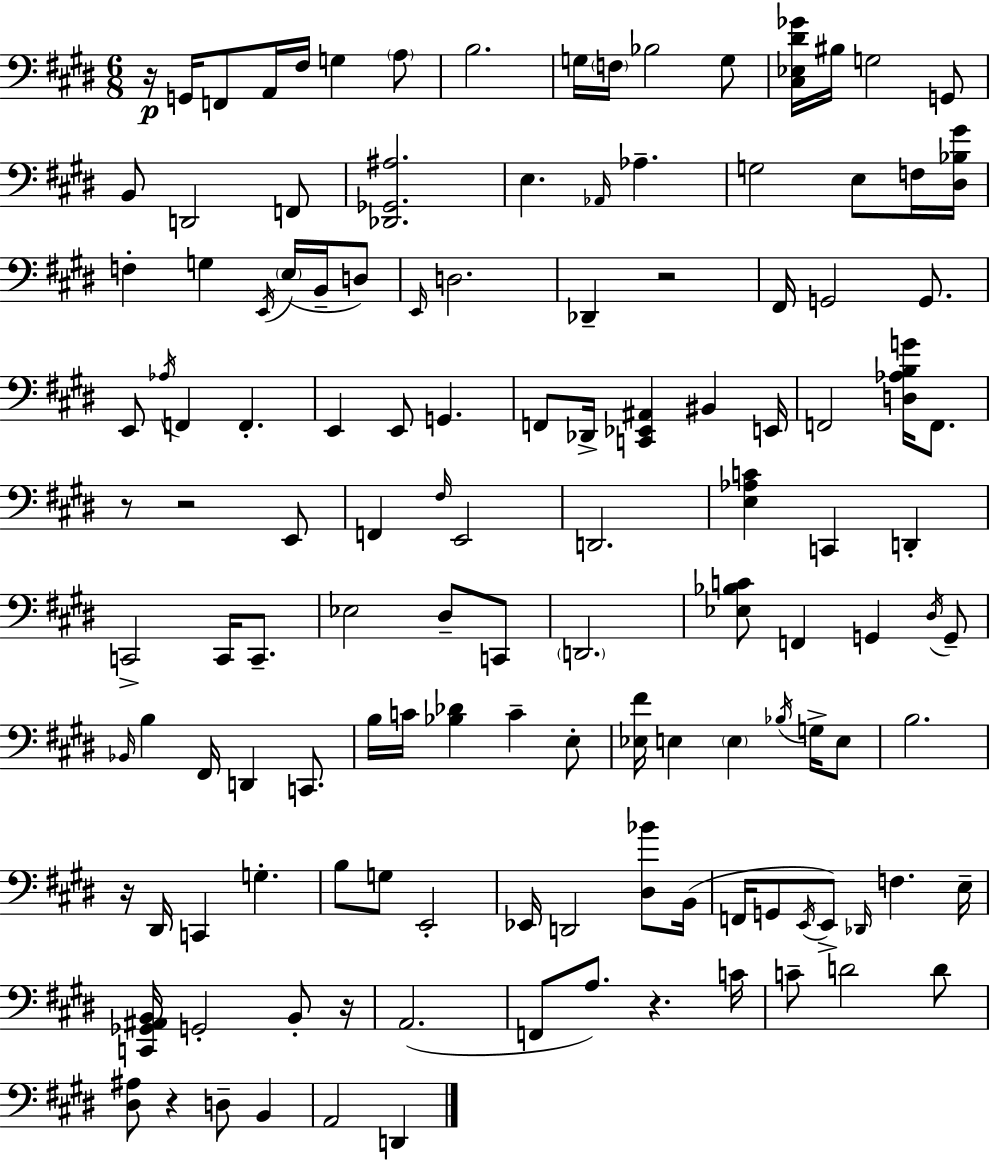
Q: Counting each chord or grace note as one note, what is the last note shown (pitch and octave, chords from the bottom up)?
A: D2